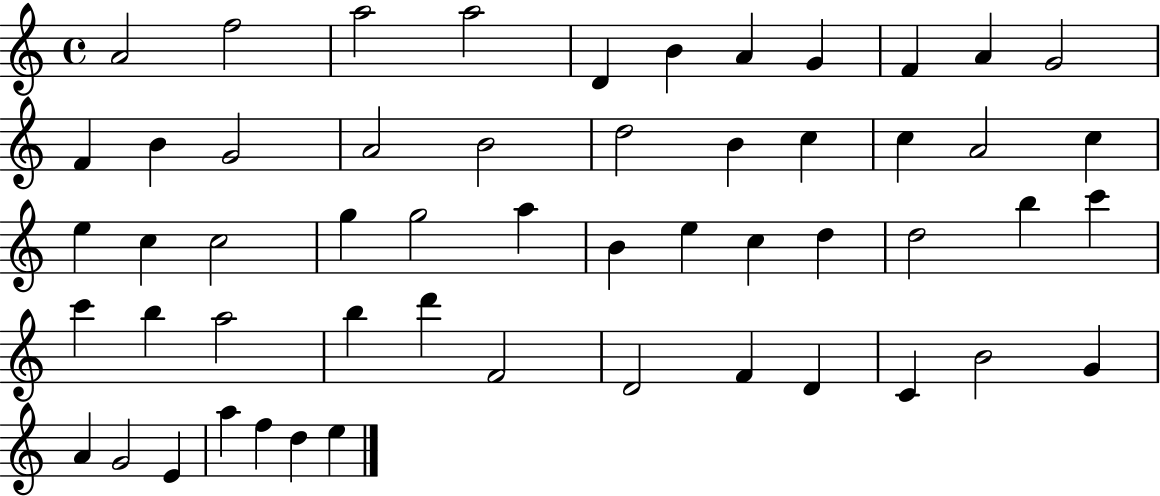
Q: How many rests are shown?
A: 0